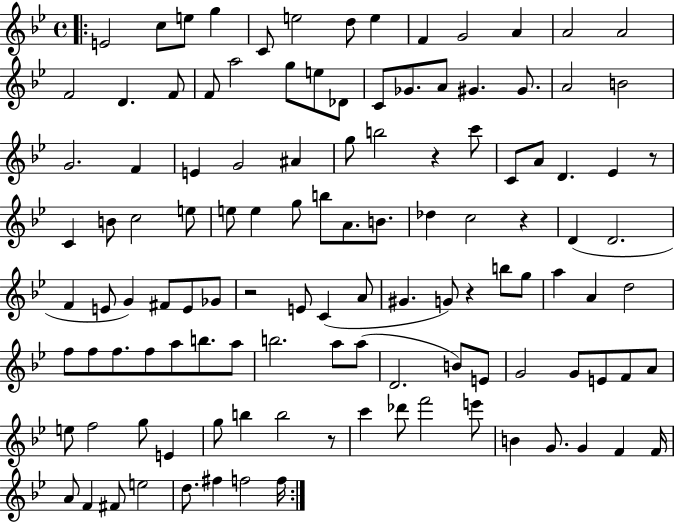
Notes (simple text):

E4/h C5/e E5/e G5/q C4/e E5/h D5/e E5/q F4/q G4/h A4/q A4/h A4/h F4/h D4/q. F4/e F4/e A5/h G5/e E5/e Db4/e C4/e Gb4/e. A4/e G#4/q. G#4/e. A4/h B4/h G4/h. F4/q E4/q G4/h A#4/q G5/e B5/h R/q C6/e C4/e A4/e D4/q. Eb4/q R/e C4/q B4/e C5/h E5/e E5/e E5/q G5/e B5/e A4/e. B4/e. Db5/q C5/h R/q D4/q D4/h. F4/q E4/e G4/q F#4/e E4/e Gb4/e R/h E4/e C4/q A4/e G#4/q. G4/e R/q B5/e G5/e A5/q A4/q D5/h F5/e F5/e F5/e. F5/e A5/e B5/e. A5/e B5/h. A5/e A5/e D4/h. B4/e E4/e G4/h G4/e E4/e F4/e A4/e E5/e F5/h G5/e E4/q G5/e B5/q B5/h R/e C6/q Db6/e F6/h E6/e B4/q G4/e. G4/q F4/q F4/s A4/e F4/q F#4/e E5/h D5/e. F#5/q F5/h F5/s